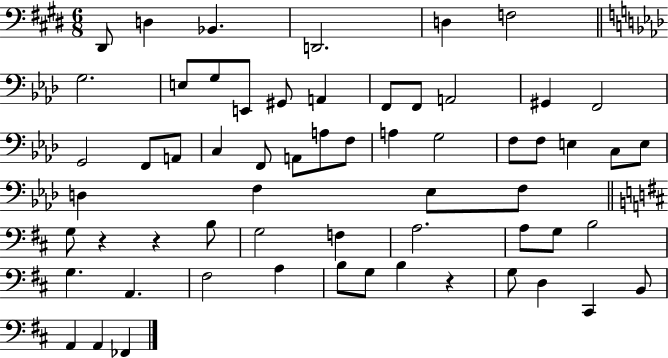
X:1
T:
M:6/8
L:1/8
K:E clef=bass
D,, =D,2 _B,,3 | =D,,6 | =D,2 =F,4 ||
K:Ab clef=bass
G,6 | =E, G, =E,, ^G,, =A,,2 | F,, F,, =A,,4 | ^G,,2 F,,4 |
G,,4 F,, =A,, | C,2 F,, =A,, =A, F, | =A,2 G,4 | F, F, =E,2 C, =E, |
=D,2 F,2 E, F, ||
K:D clef=bass
G, z2 z2 B, | G,4 =F,2 | A,6 | A, G, B,4 |
G,3 A,,3 | F,4 A,2 | B, G, B,2 z2 | G, D,2 C,,2 B,, |
A,,2 A,,2 _F,,2 |]